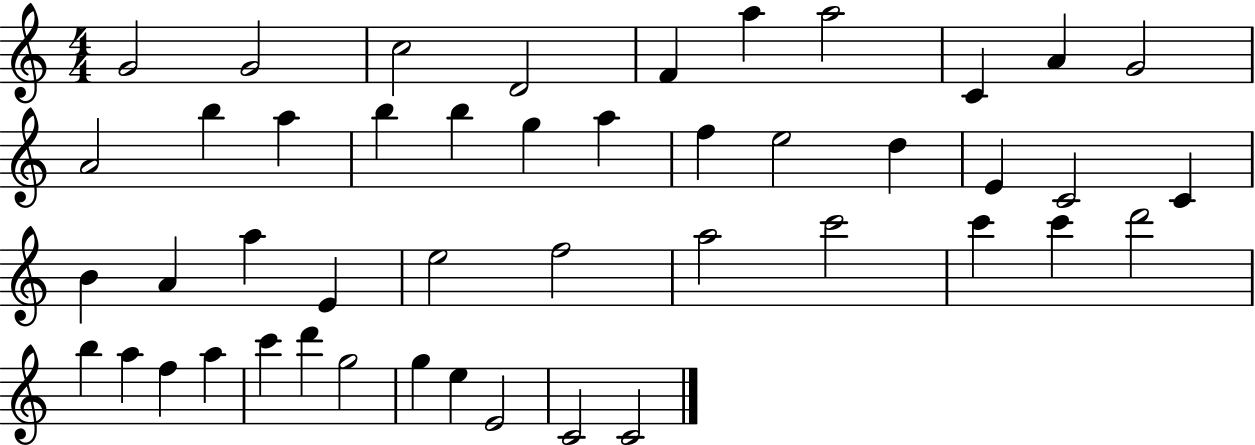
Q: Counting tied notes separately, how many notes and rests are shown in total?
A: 46